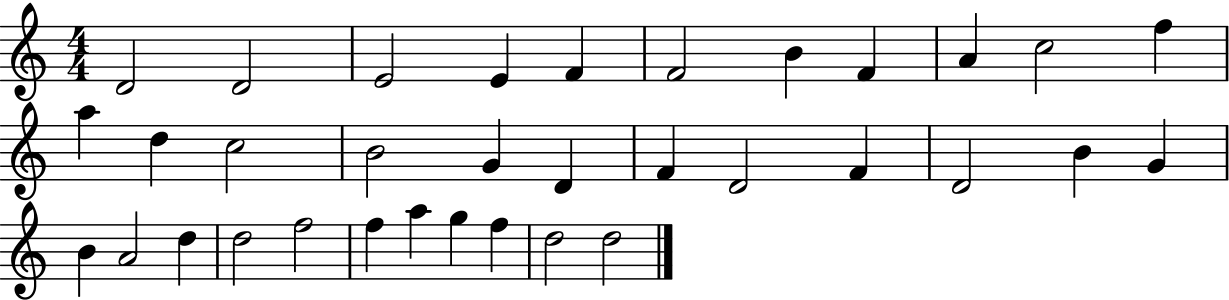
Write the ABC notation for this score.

X:1
T:
M:4/4
L:1/8
K:C
D4 D4 | E4 E2 F2 | F4 B2 F2 | A2 c4 f2 |
a2 d2 c4 | B4 G2 D2 | F2 D4 F2 | D4 B2 G2 |
B2 A4 d2 | d4 f4 | f2 a2 g2 f2 | d4 d4 |]